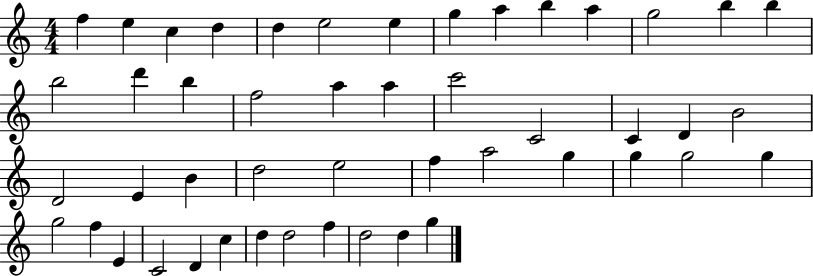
{
  \clef treble
  \numericTimeSignature
  \time 4/4
  \key c \major
  f''4 e''4 c''4 d''4 | d''4 e''2 e''4 | g''4 a''4 b''4 a''4 | g''2 b''4 b''4 | \break b''2 d'''4 b''4 | f''2 a''4 a''4 | c'''2 c'2 | c'4 d'4 b'2 | \break d'2 e'4 b'4 | d''2 e''2 | f''4 a''2 g''4 | g''4 g''2 g''4 | \break g''2 f''4 e'4 | c'2 d'4 c''4 | d''4 d''2 f''4 | d''2 d''4 g''4 | \break \bar "|."
}